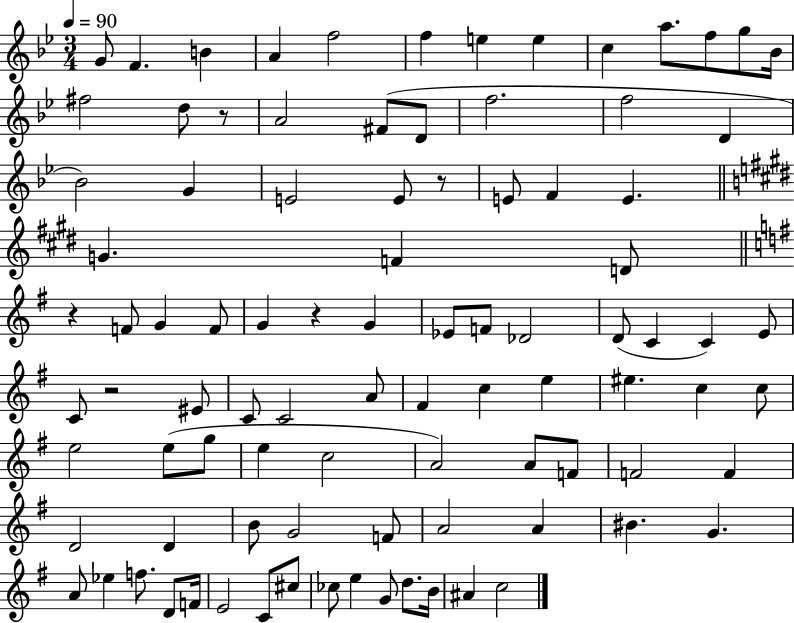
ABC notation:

X:1
T:
M:3/4
L:1/8
Q:1/4=90
K:Bb
G F3 =B2 | A2 f4 | f2 =e2 =e2 | c2 a3/2 f g B/2 |
^f4 d z | A4 (^F D | f6 | f4 D2 |
B4) G2 | =E4 =E z | =E F2 =E3 ||
K:E
=G3 =F2 =D ||
K:G
z2 =F G2 =F | G2 z2 G2 | _E =F _D4 | (D C2 C2) E |
C z4 ^E | C C4 A | F2 c2 e2 | ^e3 c2 c |
e4 (e g | e2 c4 | A4) A =F | =F4 =F2 |
D4 D2 | B G4 =F | A4 A2 | ^B3 G3 |
A _e2 =f3/2 D =F/2 | E4 C ^c | _c e2 G d3/2 B/2 | ^A2 c4 |]